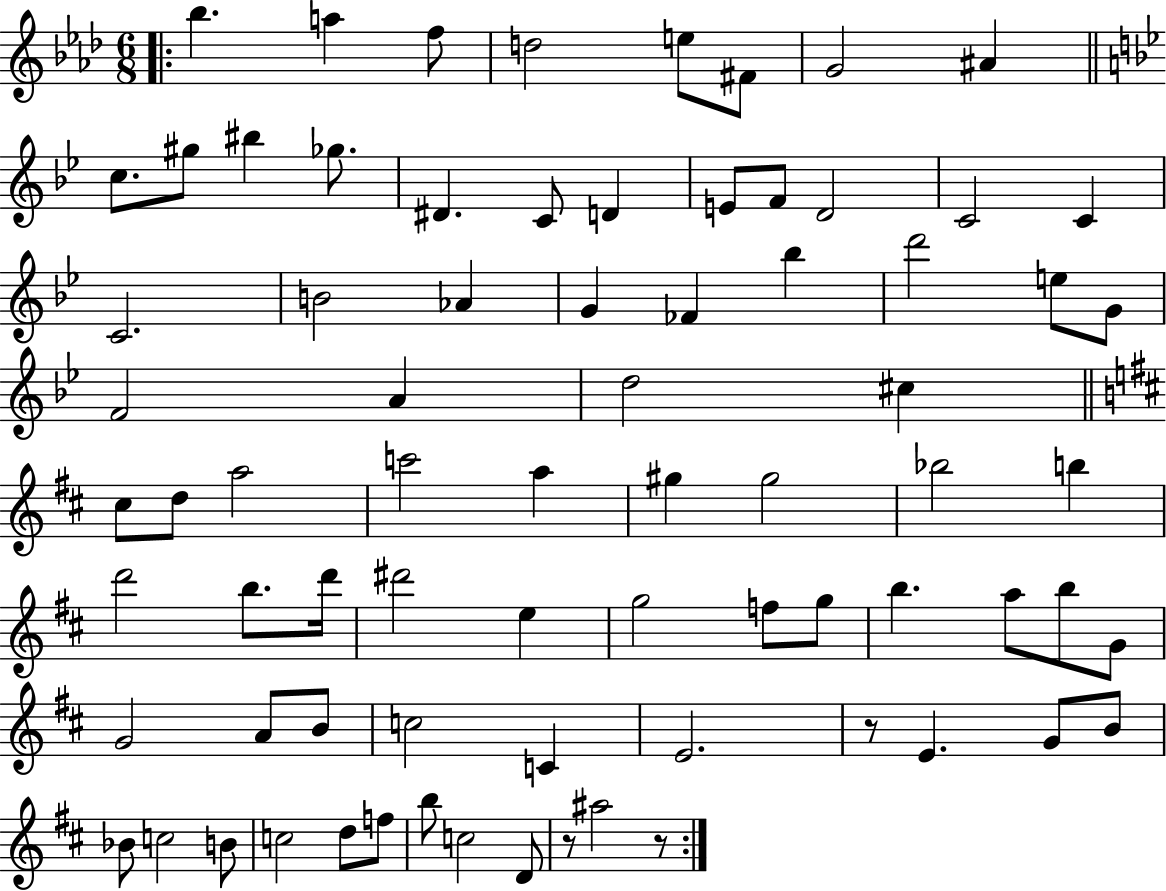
{
  \clef treble
  \numericTimeSignature
  \time 6/8
  \key aes \major
  \repeat volta 2 { \bar ".|:" bes''4. a''4 f''8 | d''2 e''8 fis'8 | g'2 ais'4 | \bar "||" \break \key g \minor c''8. gis''8 bis''4 ges''8. | dis'4. c'8 d'4 | e'8 f'8 d'2 | c'2 c'4 | \break c'2. | b'2 aes'4 | g'4 fes'4 bes''4 | d'''2 e''8 g'8 | \break f'2 a'4 | d''2 cis''4 | \bar "||" \break \key b \minor cis''8 d''8 a''2 | c'''2 a''4 | gis''4 gis''2 | bes''2 b''4 | \break d'''2 b''8. d'''16 | dis'''2 e''4 | g''2 f''8 g''8 | b''4. a''8 b''8 g'8 | \break g'2 a'8 b'8 | c''2 c'4 | e'2. | r8 e'4. g'8 b'8 | \break bes'8 c''2 b'8 | c''2 d''8 f''8 | b''8 c''2 d'8 | r8 ais''2 r8 | \break }
}